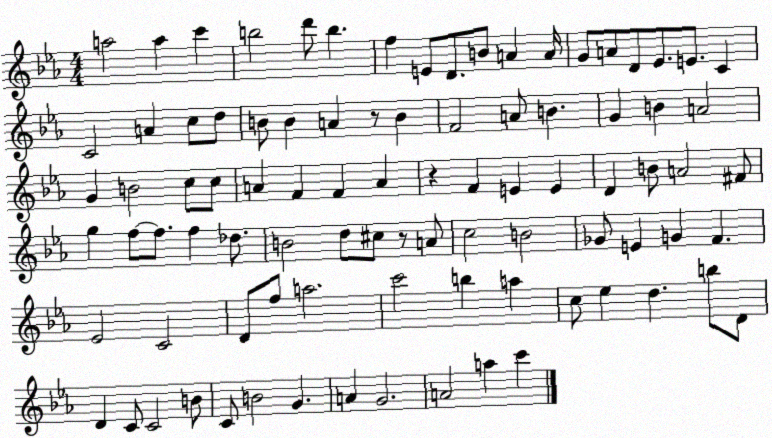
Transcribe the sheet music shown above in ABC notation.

X:1
T:
M:4/4
L:1/8
K:Eb
=a4 =a2 c'2 | =b4 d' =b3 | f2 =E D3/2 =B =A2 =A/2 | G =A D E3/2 =E3/2 C2 |
C4 =A2 c d | =B =B2 =A2 z =B2 | F4 =A =B3 | G2 =B2 =A4 |
G2 =B4 c c | =A2 F2 F2 =A2 | z2 F2 =E2 =E2 | D2 =B =A4 ^F |
g2 f- f3/2 f2 _d3/2 | =B4 d ^c z =A | c4 =B4 | _G =E2 =G2 F3 |
E4 C4 | D f =a6 | c'4 =b2 =a2 | c e2 d3 =b D |
D2 C C4 =B | C =B4 G3 | =A2 G6 | =A4 =a2 c'2 |]